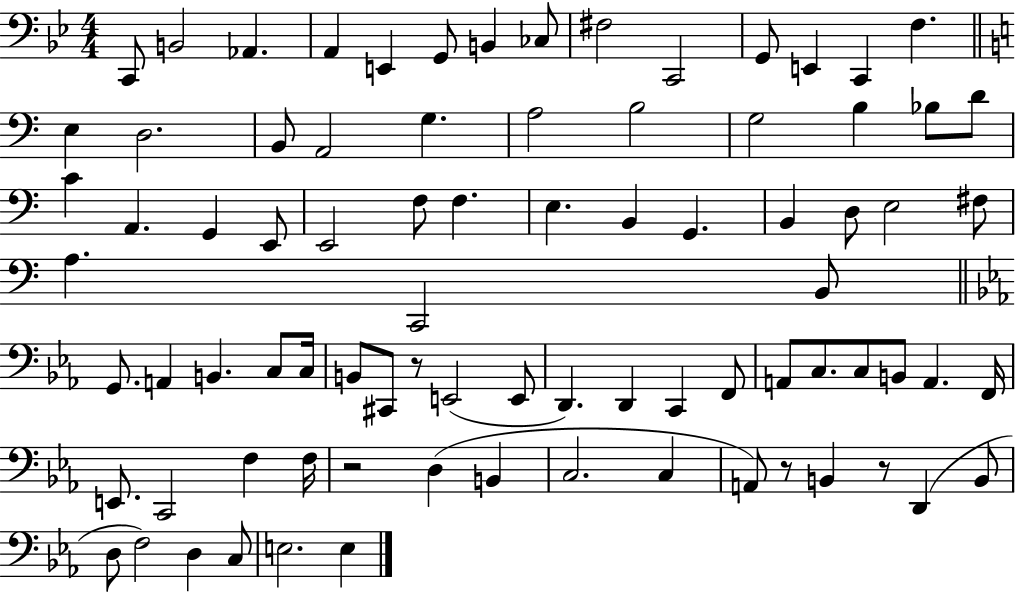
C2/e B2/h Ab2/q. A2/q E2/q G2/e B2/q Cb3/e F#3/h C2/h G2/e E2/q C2/q F3/q. E3/q D3/h. B2/e A2/h G3/q. A3/h B3/h G3/h B3/q Bb3/e D4/e C4/q A2/q. G2/q E2/e E2/h F3/e F3/q. E3/q. B2/q G2/q. B2/q D3/e E3/h F#3/e A3/q. C2/h B2/e G2/e. A2/q B2/q. C3/e C3/s B2/e C#2/e R/e E2/h E2/e D2/q. D2/q C2/q F2/e A2/e C3/e. C3/e B2/e A2/q. F2/s E2/e. C2/h F3/q F3/s R/h D3/q B2/q C3/h. C3/q A2/e R/e B2/q R/e D2/q B2/e D3/e F3/h D3/q C3/e E3/h. E3/q